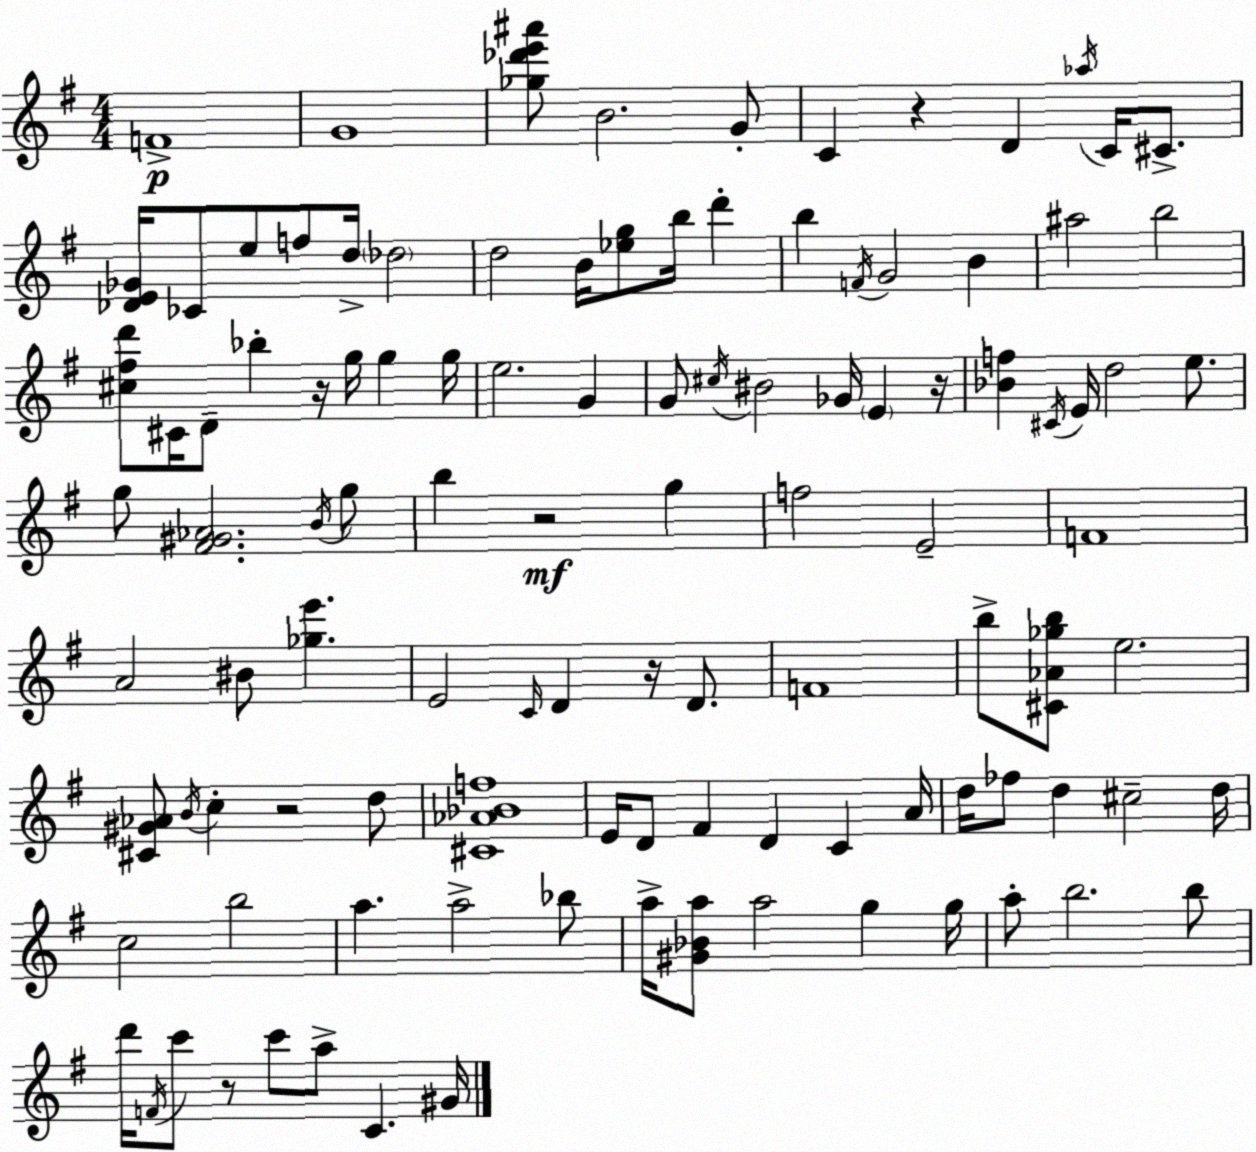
X:1
T:
M:4/4
L:1/8
K:Em
!p!!accent!=F8 | G8 | [_g_d'e'^a'] B6 .=G | C2 z2 D2 {/_a/2} C/2 !accent!^C3/2 |
[_DE_G]/2 _C e =f !accent!=d/2 _d4 | d4 B/2 [_eg] b/2 .d'2 | b2 {/=F/2} G4 B2 | ^a4 b4 |
[^cfd'] ^C/2 !tenuto!D ._b2 z/2 g/2 g2 g/2 | e6 G2 | G {/^c/2} ^B4 _G/2 E2 z/2 | [_B=f]2 {/^C/2} E/2 d4 e3/2 |
g [F^G_A]6 {/B/2} =g | b2 !mf!z4 g2 | =f4 !tenuto!E4 | =F8 |
A4 ^B [_ge']3 | E4 {C/2} D2 z/2 D3/2 | =F8 | !accent!b [^C_A_gb] e6 |
[^C^G_A] {/B/2} .=c2 z4 d | [^C_A_B=f]8 | E/2 D F2 D2 C2 A/2 | d/2 _f d2 !tenuto!^c4 d/2 |
c4 b4 | a3 !accent!a4 _b | !accent!a/2 [^G_Ba] a4 =g2 =g/2 | .a b6 b |
d'/2 {/=F/2} c' z c' !accent!a C3 ^G/2 |]